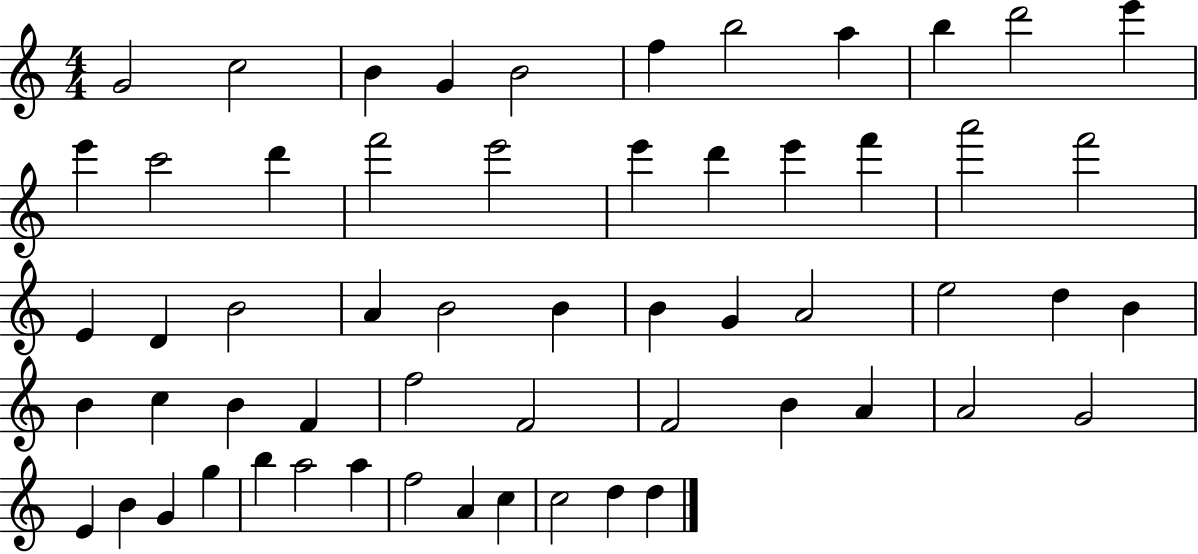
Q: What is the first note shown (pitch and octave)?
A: G4